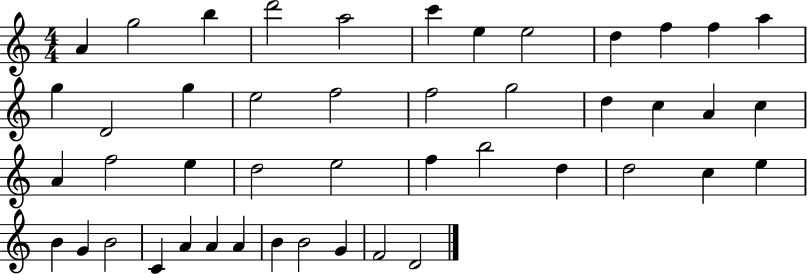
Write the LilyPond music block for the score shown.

{
  \clef treble
  \numericTimeSignature
  \time 4/4
  \key c \major
  a'4 g''2 b''4 | d'''2 a''2 | c'''4 e''4 e''2 | d''4 f''4 f''4 a''4 | \break g''4 d'2 g''4 | e''2 f''2 | f''2 g''2 | d''4 c''4 a'4 c''4 | \break a'4 f''2 e''4 | d''2 e''2 | f''4 b''2 d''4 | d''2 c''4 e''4 | \break b'4 g'4 b'2 | c'4 a'4 a'4 a'4 | b'4 b'2 g'4 | f'2 d'2 | \break \bar "|."
}